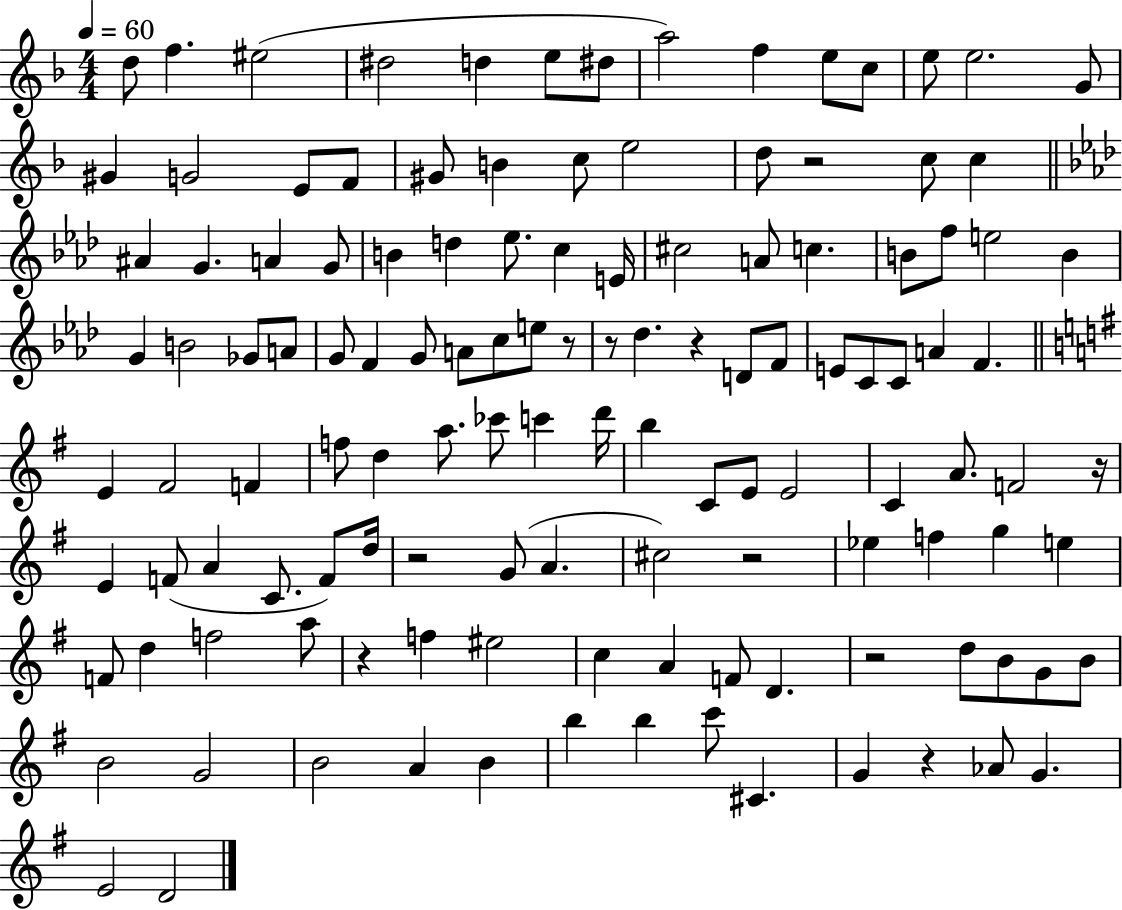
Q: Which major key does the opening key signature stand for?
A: F major